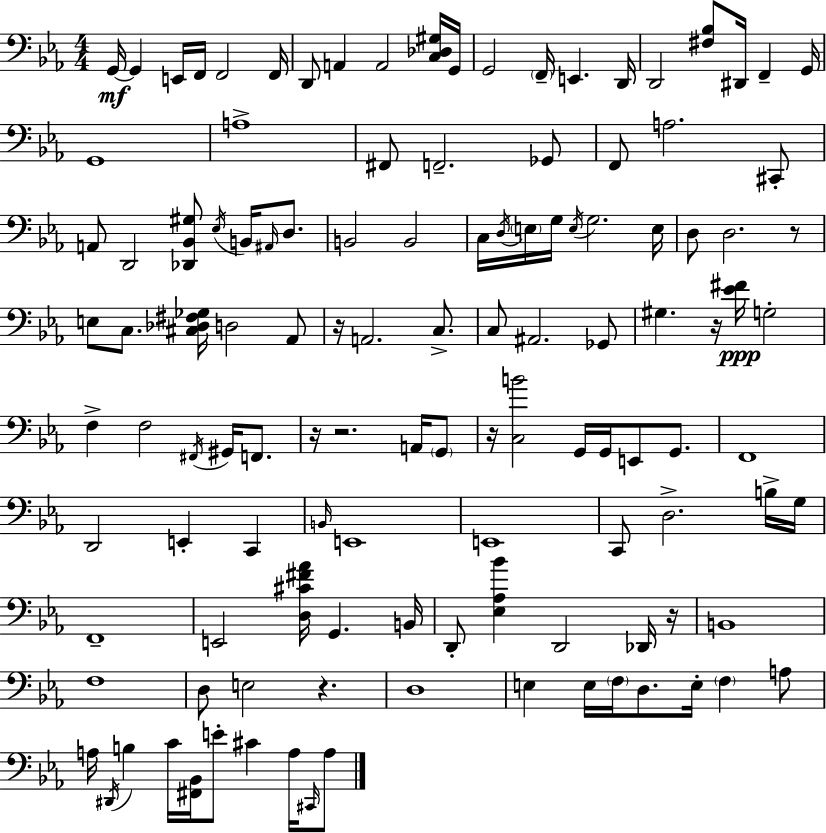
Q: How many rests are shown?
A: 8